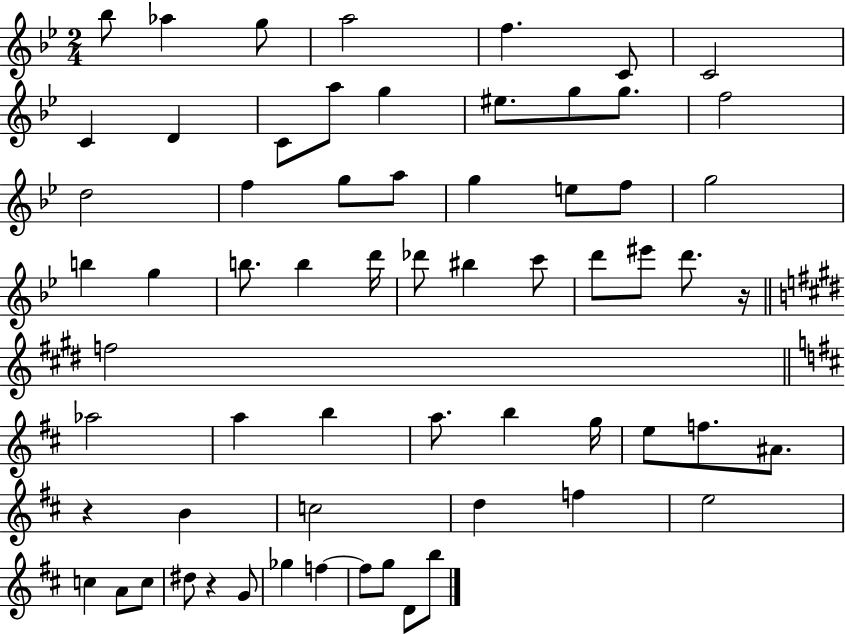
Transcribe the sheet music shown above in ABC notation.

X:1
T:
M:2/4
L:1/8
K:Bb
b _a2 g | a4 | f3 C | C4 |
C2 D2 | C a g2 | ^e3/2 g g3/2 | f4 |
d4 | f2 g a | g2 =e f | g4 |
=b2 g2 | =b3/2 =b2 d'/2 | _d' ^b2 c' | d' ^e' d'3/2 z/2 ||
K:E
=f4 ||
K:D
_a4 | a2 b2 | a3/2 b2 g/2 | e =f3/2 ^A3/2 |
z2 B2 | =c4 | d2 =f2 | e4 |
=c2 A =c | ^d z2 G | _g2 =f2- | =f g D b |]